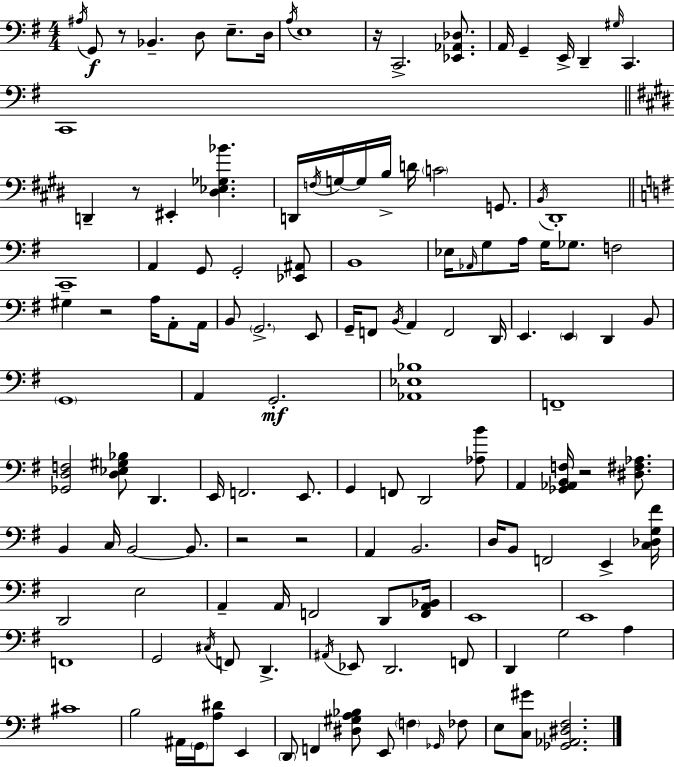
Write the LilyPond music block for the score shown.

{
  \clef bass
  \numericTimeSignature
  \time 4/4
  \key g \major
  \acciaccatura { ais16 }\f g,8 r8 bes,4.-- d8 e8.-- d16 | \acciaccatura { a16 } e1 | r16 c,2.-> <ees, aes, des>8. | a,16 g,4-- e,16-> d,4-- \grace { gis16 } c,4. | \break c,1 | \bar "||" \break \key e \major d,4-- r8 eis,4-. <dis ees ges bes'>4. | d,16 \acciaccatura { f16 } g16~ g16 b16-> d'16 \parenthesize c'2 g,8. | \acciaccatura { b,16 } dis,1-. | \bar "||" \break \key e \minor c,1-- | a,4 g,8 g,2-. <ees, ais,>8 | b,1 | ees16 \grace { aes,16 } g8 a16 g16 ges8. f2 | \break gis4 r2 a16 a,8-. a,16 | b,8 \parenthesize g,2.-> e,8 | g,16-- f,8 \acciaccatura { b,16 } a,4 f,2 d,16 | e,4. \parenthesize e,4 d,4 b,8 | \break \parenthesize g,1 | a,4 g,2.-.\mf | <aes, ees bes>1 | f,1-- | \break <ges, d f>2 <d ees gis bes>8 d,4. | e,16 f,2. e,8. | g,4 f,8 d,2 <aes b'>8 | a,4 <ges, aes, b, f>16 r2 <dis fis aes>8. | \break b,4 c16 b,2~ b,8. | r2 r2 | a,4 b,2. | d16 b,8 f,2 e,4-> <c des g fis'>16 | \break d,2 e2 | a,4-- a,16 f,2 d,8 <f, a, bes,>16 | e,1 | e,1 | \break f,1 | g,2 \acciaccatura { cis16 } f,8 d,4.-> | \acciaccatura { ais,16 } ees,8 d,2. f,8 | d,4 g2 a4 | \break cis'1 | b2 ais,16 \parenthesize g,16 <a dis'>8 e,4 | \parenthesize d,8 f,4 <dis gis a bes>8 e,8 \parenthesize f4 \grace { ges,16 } fes8 | e8 <c gis'>8 <ges, aes, dis fis>2. | \break \bar "|."
}